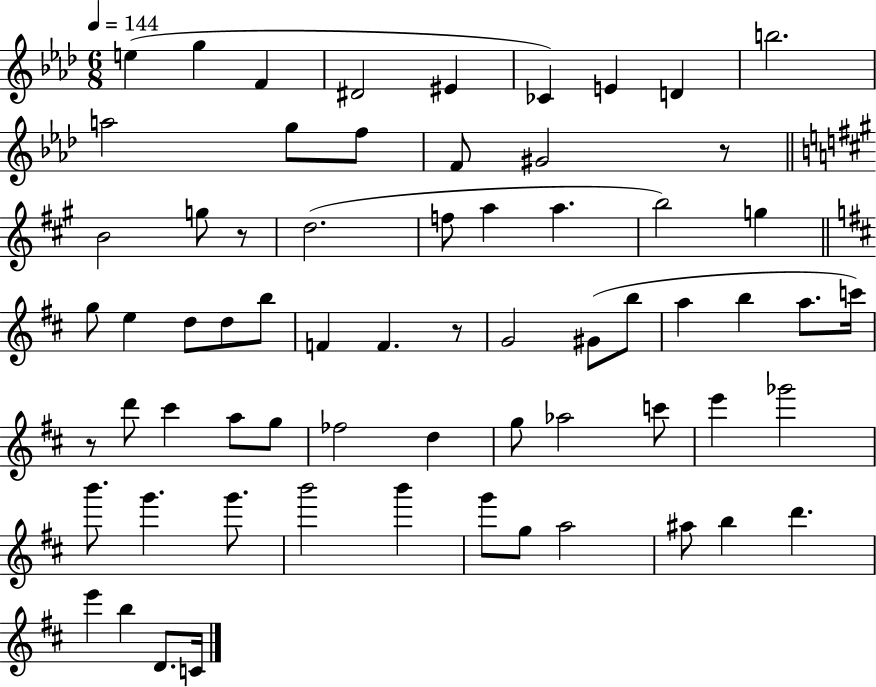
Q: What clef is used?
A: treble